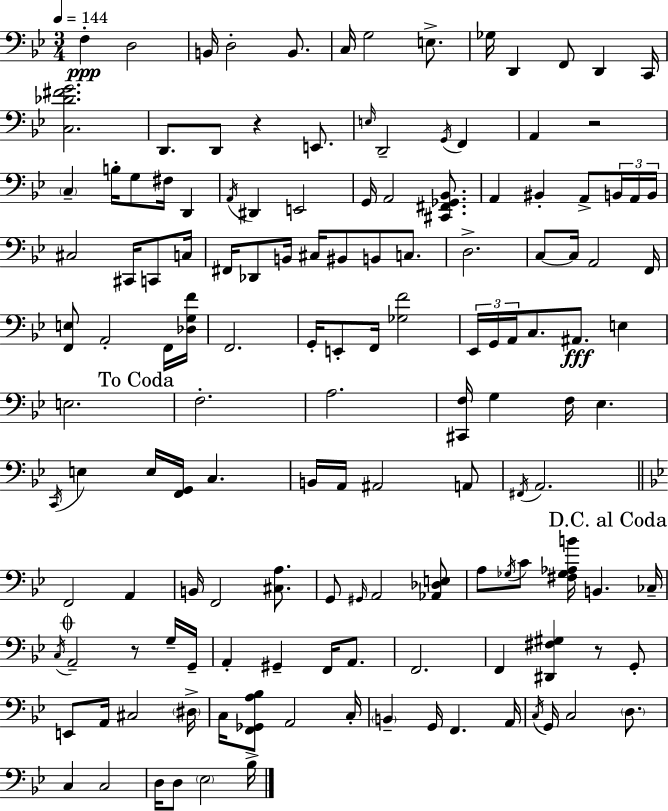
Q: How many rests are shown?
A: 4